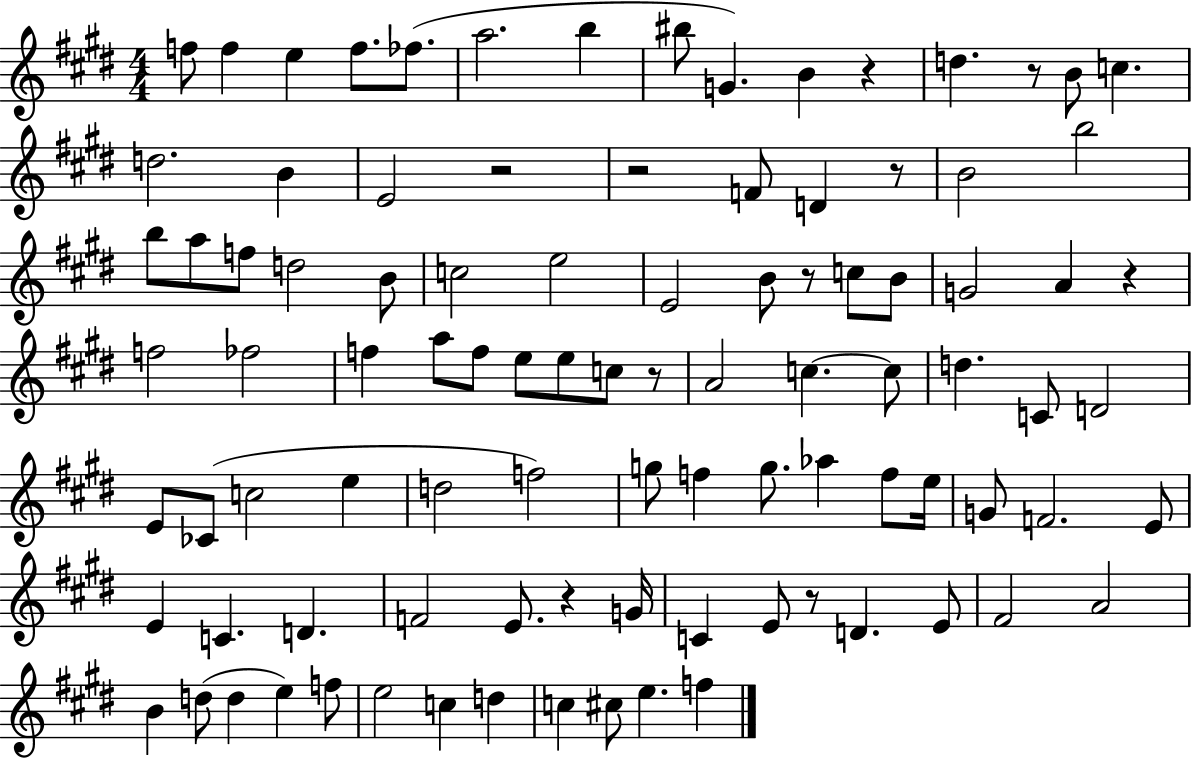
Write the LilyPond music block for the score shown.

{
  \clef treble
  \numericTimeSignature
  \time 4/4
  \key e \major
  f''8 f''4 e''4 f''8. fes''8.( | a''2. b''4 | bis''8 g'4.) b'4 r4 | d''4. r8 b'8 c''4. | \break d''2. b'4 | e'2 r2 | r2 f'8 d'4 r8 | b'2 b''2 | \break b''8 a''8 f''8 d''2 b'8 | c''2 e''2 | e'2 b'8 r8 c''8 b'8 | g'2 a'4 r4 | \break f''2 fes''2 | f''4 a''8 f''8 e''8 e''8 c''8 r8 | a'2 c''4.~ c''8 | d''4. c'8 d'2 | \break e'8 ces'8( c''2 e''4 | d''2 f''2) | g''8 f''4 g''8. aes''4 f''8 e''16 | g'8 f'2. e'8 | \break e'4 c'4. d'4. | f'2 e'8. r4 g'16 | c'4 e'8 r8 d'4. e'8 | fis'2 a'2 | \break b'4 d''8( d''4 e''4) f''8 | e''2 c''4 d''4 | c''4 cis''8 e''4. f''4 | \bar "|."
}